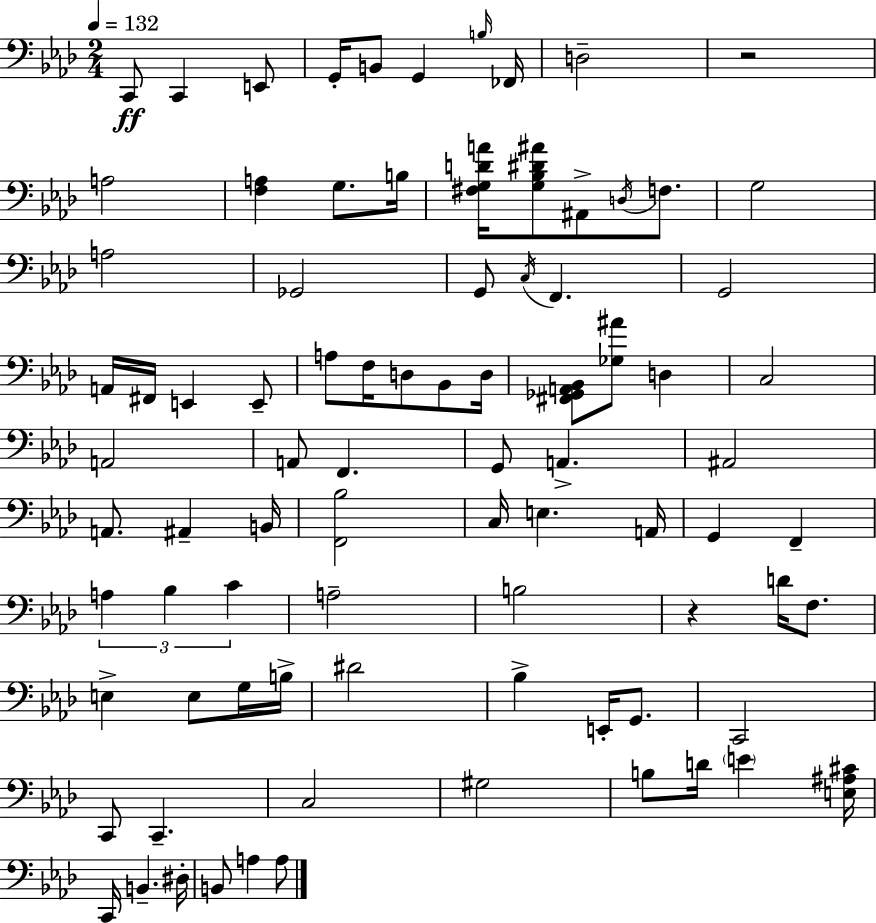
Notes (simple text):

C2/e C2/q E2/e G2/s B2/e G2/q {B3/s} Fb2/s D3/h R/h A3/h [F3,A3]/q G3/e. B3/s [F#3,G3,D4,A4]/s [G3,Bb3,D#4,A#4]/e A#2/e {D3/s} F3/e. G3/h A3/h Gb2/h G2/e {C3/s} F2/q. G2/h A2/s F#2/s E2/q E2/e A3/e F3/s D3/e Bb2/e D3/s [F#2,Gb2,A2,Bb2]/e [Gb3,A#4]/e D3/q C3/h A2/h A2/e F2/q. G2/e A2/q. A#2/h A2/e. A#2/q B2/s [F2,Bb3]/h C3/s E3/q. A2/s G2/q F2/q 3(A3/q Bb3/q C4/q) A3/h B3/h R/q D4/s F3/e. E3/q E3/e G3/s B3/s D#4/h Bb3/q E2/s G2/e. C2/h C2/e C2/q. C3/h G#3/h B3/e D4/s E4/q [E3,A#3,C#4]/s C2/s B2/q. D#3/s B2/e A3/q A3/e